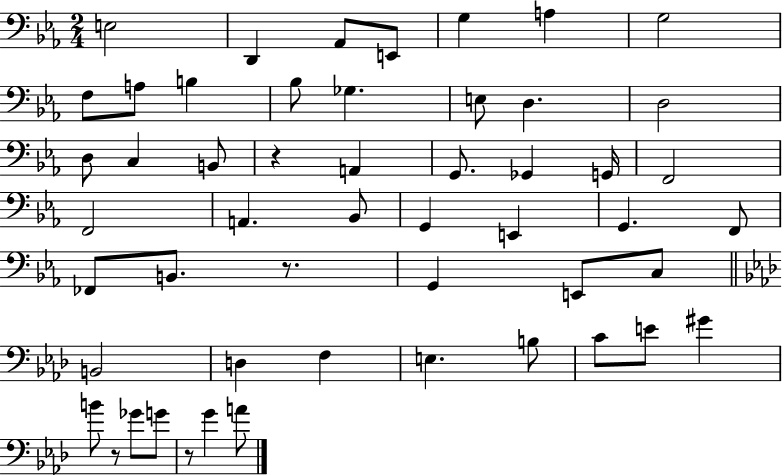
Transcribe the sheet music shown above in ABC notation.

X:1
T:
M:2/4
L:1/8
K:Eb clef=bass
=E,4 | D,,2 A,, =E,, | G,2 =A,2 | G,4 |
F, =A, =B,2 | B, _G,3 | =E, D,3 | D,4 |
D, C,2 =B,, | z2 =A,,2 | G,,3/2 _G,,2 =G,,/2 | F,,4 |
F,,4 | =A,,3 B,, | G,,2 =E,,2 | G,,3 F,, |
_F,, =B,,3/2 z3/2 | G,,2 =E,, C, ||
K:Ab clef=bass
=B,,4 | =D,2 F,2 | =E,3 =B, | C =E ^G2 |
=B z _G =G | z G2 =A |]